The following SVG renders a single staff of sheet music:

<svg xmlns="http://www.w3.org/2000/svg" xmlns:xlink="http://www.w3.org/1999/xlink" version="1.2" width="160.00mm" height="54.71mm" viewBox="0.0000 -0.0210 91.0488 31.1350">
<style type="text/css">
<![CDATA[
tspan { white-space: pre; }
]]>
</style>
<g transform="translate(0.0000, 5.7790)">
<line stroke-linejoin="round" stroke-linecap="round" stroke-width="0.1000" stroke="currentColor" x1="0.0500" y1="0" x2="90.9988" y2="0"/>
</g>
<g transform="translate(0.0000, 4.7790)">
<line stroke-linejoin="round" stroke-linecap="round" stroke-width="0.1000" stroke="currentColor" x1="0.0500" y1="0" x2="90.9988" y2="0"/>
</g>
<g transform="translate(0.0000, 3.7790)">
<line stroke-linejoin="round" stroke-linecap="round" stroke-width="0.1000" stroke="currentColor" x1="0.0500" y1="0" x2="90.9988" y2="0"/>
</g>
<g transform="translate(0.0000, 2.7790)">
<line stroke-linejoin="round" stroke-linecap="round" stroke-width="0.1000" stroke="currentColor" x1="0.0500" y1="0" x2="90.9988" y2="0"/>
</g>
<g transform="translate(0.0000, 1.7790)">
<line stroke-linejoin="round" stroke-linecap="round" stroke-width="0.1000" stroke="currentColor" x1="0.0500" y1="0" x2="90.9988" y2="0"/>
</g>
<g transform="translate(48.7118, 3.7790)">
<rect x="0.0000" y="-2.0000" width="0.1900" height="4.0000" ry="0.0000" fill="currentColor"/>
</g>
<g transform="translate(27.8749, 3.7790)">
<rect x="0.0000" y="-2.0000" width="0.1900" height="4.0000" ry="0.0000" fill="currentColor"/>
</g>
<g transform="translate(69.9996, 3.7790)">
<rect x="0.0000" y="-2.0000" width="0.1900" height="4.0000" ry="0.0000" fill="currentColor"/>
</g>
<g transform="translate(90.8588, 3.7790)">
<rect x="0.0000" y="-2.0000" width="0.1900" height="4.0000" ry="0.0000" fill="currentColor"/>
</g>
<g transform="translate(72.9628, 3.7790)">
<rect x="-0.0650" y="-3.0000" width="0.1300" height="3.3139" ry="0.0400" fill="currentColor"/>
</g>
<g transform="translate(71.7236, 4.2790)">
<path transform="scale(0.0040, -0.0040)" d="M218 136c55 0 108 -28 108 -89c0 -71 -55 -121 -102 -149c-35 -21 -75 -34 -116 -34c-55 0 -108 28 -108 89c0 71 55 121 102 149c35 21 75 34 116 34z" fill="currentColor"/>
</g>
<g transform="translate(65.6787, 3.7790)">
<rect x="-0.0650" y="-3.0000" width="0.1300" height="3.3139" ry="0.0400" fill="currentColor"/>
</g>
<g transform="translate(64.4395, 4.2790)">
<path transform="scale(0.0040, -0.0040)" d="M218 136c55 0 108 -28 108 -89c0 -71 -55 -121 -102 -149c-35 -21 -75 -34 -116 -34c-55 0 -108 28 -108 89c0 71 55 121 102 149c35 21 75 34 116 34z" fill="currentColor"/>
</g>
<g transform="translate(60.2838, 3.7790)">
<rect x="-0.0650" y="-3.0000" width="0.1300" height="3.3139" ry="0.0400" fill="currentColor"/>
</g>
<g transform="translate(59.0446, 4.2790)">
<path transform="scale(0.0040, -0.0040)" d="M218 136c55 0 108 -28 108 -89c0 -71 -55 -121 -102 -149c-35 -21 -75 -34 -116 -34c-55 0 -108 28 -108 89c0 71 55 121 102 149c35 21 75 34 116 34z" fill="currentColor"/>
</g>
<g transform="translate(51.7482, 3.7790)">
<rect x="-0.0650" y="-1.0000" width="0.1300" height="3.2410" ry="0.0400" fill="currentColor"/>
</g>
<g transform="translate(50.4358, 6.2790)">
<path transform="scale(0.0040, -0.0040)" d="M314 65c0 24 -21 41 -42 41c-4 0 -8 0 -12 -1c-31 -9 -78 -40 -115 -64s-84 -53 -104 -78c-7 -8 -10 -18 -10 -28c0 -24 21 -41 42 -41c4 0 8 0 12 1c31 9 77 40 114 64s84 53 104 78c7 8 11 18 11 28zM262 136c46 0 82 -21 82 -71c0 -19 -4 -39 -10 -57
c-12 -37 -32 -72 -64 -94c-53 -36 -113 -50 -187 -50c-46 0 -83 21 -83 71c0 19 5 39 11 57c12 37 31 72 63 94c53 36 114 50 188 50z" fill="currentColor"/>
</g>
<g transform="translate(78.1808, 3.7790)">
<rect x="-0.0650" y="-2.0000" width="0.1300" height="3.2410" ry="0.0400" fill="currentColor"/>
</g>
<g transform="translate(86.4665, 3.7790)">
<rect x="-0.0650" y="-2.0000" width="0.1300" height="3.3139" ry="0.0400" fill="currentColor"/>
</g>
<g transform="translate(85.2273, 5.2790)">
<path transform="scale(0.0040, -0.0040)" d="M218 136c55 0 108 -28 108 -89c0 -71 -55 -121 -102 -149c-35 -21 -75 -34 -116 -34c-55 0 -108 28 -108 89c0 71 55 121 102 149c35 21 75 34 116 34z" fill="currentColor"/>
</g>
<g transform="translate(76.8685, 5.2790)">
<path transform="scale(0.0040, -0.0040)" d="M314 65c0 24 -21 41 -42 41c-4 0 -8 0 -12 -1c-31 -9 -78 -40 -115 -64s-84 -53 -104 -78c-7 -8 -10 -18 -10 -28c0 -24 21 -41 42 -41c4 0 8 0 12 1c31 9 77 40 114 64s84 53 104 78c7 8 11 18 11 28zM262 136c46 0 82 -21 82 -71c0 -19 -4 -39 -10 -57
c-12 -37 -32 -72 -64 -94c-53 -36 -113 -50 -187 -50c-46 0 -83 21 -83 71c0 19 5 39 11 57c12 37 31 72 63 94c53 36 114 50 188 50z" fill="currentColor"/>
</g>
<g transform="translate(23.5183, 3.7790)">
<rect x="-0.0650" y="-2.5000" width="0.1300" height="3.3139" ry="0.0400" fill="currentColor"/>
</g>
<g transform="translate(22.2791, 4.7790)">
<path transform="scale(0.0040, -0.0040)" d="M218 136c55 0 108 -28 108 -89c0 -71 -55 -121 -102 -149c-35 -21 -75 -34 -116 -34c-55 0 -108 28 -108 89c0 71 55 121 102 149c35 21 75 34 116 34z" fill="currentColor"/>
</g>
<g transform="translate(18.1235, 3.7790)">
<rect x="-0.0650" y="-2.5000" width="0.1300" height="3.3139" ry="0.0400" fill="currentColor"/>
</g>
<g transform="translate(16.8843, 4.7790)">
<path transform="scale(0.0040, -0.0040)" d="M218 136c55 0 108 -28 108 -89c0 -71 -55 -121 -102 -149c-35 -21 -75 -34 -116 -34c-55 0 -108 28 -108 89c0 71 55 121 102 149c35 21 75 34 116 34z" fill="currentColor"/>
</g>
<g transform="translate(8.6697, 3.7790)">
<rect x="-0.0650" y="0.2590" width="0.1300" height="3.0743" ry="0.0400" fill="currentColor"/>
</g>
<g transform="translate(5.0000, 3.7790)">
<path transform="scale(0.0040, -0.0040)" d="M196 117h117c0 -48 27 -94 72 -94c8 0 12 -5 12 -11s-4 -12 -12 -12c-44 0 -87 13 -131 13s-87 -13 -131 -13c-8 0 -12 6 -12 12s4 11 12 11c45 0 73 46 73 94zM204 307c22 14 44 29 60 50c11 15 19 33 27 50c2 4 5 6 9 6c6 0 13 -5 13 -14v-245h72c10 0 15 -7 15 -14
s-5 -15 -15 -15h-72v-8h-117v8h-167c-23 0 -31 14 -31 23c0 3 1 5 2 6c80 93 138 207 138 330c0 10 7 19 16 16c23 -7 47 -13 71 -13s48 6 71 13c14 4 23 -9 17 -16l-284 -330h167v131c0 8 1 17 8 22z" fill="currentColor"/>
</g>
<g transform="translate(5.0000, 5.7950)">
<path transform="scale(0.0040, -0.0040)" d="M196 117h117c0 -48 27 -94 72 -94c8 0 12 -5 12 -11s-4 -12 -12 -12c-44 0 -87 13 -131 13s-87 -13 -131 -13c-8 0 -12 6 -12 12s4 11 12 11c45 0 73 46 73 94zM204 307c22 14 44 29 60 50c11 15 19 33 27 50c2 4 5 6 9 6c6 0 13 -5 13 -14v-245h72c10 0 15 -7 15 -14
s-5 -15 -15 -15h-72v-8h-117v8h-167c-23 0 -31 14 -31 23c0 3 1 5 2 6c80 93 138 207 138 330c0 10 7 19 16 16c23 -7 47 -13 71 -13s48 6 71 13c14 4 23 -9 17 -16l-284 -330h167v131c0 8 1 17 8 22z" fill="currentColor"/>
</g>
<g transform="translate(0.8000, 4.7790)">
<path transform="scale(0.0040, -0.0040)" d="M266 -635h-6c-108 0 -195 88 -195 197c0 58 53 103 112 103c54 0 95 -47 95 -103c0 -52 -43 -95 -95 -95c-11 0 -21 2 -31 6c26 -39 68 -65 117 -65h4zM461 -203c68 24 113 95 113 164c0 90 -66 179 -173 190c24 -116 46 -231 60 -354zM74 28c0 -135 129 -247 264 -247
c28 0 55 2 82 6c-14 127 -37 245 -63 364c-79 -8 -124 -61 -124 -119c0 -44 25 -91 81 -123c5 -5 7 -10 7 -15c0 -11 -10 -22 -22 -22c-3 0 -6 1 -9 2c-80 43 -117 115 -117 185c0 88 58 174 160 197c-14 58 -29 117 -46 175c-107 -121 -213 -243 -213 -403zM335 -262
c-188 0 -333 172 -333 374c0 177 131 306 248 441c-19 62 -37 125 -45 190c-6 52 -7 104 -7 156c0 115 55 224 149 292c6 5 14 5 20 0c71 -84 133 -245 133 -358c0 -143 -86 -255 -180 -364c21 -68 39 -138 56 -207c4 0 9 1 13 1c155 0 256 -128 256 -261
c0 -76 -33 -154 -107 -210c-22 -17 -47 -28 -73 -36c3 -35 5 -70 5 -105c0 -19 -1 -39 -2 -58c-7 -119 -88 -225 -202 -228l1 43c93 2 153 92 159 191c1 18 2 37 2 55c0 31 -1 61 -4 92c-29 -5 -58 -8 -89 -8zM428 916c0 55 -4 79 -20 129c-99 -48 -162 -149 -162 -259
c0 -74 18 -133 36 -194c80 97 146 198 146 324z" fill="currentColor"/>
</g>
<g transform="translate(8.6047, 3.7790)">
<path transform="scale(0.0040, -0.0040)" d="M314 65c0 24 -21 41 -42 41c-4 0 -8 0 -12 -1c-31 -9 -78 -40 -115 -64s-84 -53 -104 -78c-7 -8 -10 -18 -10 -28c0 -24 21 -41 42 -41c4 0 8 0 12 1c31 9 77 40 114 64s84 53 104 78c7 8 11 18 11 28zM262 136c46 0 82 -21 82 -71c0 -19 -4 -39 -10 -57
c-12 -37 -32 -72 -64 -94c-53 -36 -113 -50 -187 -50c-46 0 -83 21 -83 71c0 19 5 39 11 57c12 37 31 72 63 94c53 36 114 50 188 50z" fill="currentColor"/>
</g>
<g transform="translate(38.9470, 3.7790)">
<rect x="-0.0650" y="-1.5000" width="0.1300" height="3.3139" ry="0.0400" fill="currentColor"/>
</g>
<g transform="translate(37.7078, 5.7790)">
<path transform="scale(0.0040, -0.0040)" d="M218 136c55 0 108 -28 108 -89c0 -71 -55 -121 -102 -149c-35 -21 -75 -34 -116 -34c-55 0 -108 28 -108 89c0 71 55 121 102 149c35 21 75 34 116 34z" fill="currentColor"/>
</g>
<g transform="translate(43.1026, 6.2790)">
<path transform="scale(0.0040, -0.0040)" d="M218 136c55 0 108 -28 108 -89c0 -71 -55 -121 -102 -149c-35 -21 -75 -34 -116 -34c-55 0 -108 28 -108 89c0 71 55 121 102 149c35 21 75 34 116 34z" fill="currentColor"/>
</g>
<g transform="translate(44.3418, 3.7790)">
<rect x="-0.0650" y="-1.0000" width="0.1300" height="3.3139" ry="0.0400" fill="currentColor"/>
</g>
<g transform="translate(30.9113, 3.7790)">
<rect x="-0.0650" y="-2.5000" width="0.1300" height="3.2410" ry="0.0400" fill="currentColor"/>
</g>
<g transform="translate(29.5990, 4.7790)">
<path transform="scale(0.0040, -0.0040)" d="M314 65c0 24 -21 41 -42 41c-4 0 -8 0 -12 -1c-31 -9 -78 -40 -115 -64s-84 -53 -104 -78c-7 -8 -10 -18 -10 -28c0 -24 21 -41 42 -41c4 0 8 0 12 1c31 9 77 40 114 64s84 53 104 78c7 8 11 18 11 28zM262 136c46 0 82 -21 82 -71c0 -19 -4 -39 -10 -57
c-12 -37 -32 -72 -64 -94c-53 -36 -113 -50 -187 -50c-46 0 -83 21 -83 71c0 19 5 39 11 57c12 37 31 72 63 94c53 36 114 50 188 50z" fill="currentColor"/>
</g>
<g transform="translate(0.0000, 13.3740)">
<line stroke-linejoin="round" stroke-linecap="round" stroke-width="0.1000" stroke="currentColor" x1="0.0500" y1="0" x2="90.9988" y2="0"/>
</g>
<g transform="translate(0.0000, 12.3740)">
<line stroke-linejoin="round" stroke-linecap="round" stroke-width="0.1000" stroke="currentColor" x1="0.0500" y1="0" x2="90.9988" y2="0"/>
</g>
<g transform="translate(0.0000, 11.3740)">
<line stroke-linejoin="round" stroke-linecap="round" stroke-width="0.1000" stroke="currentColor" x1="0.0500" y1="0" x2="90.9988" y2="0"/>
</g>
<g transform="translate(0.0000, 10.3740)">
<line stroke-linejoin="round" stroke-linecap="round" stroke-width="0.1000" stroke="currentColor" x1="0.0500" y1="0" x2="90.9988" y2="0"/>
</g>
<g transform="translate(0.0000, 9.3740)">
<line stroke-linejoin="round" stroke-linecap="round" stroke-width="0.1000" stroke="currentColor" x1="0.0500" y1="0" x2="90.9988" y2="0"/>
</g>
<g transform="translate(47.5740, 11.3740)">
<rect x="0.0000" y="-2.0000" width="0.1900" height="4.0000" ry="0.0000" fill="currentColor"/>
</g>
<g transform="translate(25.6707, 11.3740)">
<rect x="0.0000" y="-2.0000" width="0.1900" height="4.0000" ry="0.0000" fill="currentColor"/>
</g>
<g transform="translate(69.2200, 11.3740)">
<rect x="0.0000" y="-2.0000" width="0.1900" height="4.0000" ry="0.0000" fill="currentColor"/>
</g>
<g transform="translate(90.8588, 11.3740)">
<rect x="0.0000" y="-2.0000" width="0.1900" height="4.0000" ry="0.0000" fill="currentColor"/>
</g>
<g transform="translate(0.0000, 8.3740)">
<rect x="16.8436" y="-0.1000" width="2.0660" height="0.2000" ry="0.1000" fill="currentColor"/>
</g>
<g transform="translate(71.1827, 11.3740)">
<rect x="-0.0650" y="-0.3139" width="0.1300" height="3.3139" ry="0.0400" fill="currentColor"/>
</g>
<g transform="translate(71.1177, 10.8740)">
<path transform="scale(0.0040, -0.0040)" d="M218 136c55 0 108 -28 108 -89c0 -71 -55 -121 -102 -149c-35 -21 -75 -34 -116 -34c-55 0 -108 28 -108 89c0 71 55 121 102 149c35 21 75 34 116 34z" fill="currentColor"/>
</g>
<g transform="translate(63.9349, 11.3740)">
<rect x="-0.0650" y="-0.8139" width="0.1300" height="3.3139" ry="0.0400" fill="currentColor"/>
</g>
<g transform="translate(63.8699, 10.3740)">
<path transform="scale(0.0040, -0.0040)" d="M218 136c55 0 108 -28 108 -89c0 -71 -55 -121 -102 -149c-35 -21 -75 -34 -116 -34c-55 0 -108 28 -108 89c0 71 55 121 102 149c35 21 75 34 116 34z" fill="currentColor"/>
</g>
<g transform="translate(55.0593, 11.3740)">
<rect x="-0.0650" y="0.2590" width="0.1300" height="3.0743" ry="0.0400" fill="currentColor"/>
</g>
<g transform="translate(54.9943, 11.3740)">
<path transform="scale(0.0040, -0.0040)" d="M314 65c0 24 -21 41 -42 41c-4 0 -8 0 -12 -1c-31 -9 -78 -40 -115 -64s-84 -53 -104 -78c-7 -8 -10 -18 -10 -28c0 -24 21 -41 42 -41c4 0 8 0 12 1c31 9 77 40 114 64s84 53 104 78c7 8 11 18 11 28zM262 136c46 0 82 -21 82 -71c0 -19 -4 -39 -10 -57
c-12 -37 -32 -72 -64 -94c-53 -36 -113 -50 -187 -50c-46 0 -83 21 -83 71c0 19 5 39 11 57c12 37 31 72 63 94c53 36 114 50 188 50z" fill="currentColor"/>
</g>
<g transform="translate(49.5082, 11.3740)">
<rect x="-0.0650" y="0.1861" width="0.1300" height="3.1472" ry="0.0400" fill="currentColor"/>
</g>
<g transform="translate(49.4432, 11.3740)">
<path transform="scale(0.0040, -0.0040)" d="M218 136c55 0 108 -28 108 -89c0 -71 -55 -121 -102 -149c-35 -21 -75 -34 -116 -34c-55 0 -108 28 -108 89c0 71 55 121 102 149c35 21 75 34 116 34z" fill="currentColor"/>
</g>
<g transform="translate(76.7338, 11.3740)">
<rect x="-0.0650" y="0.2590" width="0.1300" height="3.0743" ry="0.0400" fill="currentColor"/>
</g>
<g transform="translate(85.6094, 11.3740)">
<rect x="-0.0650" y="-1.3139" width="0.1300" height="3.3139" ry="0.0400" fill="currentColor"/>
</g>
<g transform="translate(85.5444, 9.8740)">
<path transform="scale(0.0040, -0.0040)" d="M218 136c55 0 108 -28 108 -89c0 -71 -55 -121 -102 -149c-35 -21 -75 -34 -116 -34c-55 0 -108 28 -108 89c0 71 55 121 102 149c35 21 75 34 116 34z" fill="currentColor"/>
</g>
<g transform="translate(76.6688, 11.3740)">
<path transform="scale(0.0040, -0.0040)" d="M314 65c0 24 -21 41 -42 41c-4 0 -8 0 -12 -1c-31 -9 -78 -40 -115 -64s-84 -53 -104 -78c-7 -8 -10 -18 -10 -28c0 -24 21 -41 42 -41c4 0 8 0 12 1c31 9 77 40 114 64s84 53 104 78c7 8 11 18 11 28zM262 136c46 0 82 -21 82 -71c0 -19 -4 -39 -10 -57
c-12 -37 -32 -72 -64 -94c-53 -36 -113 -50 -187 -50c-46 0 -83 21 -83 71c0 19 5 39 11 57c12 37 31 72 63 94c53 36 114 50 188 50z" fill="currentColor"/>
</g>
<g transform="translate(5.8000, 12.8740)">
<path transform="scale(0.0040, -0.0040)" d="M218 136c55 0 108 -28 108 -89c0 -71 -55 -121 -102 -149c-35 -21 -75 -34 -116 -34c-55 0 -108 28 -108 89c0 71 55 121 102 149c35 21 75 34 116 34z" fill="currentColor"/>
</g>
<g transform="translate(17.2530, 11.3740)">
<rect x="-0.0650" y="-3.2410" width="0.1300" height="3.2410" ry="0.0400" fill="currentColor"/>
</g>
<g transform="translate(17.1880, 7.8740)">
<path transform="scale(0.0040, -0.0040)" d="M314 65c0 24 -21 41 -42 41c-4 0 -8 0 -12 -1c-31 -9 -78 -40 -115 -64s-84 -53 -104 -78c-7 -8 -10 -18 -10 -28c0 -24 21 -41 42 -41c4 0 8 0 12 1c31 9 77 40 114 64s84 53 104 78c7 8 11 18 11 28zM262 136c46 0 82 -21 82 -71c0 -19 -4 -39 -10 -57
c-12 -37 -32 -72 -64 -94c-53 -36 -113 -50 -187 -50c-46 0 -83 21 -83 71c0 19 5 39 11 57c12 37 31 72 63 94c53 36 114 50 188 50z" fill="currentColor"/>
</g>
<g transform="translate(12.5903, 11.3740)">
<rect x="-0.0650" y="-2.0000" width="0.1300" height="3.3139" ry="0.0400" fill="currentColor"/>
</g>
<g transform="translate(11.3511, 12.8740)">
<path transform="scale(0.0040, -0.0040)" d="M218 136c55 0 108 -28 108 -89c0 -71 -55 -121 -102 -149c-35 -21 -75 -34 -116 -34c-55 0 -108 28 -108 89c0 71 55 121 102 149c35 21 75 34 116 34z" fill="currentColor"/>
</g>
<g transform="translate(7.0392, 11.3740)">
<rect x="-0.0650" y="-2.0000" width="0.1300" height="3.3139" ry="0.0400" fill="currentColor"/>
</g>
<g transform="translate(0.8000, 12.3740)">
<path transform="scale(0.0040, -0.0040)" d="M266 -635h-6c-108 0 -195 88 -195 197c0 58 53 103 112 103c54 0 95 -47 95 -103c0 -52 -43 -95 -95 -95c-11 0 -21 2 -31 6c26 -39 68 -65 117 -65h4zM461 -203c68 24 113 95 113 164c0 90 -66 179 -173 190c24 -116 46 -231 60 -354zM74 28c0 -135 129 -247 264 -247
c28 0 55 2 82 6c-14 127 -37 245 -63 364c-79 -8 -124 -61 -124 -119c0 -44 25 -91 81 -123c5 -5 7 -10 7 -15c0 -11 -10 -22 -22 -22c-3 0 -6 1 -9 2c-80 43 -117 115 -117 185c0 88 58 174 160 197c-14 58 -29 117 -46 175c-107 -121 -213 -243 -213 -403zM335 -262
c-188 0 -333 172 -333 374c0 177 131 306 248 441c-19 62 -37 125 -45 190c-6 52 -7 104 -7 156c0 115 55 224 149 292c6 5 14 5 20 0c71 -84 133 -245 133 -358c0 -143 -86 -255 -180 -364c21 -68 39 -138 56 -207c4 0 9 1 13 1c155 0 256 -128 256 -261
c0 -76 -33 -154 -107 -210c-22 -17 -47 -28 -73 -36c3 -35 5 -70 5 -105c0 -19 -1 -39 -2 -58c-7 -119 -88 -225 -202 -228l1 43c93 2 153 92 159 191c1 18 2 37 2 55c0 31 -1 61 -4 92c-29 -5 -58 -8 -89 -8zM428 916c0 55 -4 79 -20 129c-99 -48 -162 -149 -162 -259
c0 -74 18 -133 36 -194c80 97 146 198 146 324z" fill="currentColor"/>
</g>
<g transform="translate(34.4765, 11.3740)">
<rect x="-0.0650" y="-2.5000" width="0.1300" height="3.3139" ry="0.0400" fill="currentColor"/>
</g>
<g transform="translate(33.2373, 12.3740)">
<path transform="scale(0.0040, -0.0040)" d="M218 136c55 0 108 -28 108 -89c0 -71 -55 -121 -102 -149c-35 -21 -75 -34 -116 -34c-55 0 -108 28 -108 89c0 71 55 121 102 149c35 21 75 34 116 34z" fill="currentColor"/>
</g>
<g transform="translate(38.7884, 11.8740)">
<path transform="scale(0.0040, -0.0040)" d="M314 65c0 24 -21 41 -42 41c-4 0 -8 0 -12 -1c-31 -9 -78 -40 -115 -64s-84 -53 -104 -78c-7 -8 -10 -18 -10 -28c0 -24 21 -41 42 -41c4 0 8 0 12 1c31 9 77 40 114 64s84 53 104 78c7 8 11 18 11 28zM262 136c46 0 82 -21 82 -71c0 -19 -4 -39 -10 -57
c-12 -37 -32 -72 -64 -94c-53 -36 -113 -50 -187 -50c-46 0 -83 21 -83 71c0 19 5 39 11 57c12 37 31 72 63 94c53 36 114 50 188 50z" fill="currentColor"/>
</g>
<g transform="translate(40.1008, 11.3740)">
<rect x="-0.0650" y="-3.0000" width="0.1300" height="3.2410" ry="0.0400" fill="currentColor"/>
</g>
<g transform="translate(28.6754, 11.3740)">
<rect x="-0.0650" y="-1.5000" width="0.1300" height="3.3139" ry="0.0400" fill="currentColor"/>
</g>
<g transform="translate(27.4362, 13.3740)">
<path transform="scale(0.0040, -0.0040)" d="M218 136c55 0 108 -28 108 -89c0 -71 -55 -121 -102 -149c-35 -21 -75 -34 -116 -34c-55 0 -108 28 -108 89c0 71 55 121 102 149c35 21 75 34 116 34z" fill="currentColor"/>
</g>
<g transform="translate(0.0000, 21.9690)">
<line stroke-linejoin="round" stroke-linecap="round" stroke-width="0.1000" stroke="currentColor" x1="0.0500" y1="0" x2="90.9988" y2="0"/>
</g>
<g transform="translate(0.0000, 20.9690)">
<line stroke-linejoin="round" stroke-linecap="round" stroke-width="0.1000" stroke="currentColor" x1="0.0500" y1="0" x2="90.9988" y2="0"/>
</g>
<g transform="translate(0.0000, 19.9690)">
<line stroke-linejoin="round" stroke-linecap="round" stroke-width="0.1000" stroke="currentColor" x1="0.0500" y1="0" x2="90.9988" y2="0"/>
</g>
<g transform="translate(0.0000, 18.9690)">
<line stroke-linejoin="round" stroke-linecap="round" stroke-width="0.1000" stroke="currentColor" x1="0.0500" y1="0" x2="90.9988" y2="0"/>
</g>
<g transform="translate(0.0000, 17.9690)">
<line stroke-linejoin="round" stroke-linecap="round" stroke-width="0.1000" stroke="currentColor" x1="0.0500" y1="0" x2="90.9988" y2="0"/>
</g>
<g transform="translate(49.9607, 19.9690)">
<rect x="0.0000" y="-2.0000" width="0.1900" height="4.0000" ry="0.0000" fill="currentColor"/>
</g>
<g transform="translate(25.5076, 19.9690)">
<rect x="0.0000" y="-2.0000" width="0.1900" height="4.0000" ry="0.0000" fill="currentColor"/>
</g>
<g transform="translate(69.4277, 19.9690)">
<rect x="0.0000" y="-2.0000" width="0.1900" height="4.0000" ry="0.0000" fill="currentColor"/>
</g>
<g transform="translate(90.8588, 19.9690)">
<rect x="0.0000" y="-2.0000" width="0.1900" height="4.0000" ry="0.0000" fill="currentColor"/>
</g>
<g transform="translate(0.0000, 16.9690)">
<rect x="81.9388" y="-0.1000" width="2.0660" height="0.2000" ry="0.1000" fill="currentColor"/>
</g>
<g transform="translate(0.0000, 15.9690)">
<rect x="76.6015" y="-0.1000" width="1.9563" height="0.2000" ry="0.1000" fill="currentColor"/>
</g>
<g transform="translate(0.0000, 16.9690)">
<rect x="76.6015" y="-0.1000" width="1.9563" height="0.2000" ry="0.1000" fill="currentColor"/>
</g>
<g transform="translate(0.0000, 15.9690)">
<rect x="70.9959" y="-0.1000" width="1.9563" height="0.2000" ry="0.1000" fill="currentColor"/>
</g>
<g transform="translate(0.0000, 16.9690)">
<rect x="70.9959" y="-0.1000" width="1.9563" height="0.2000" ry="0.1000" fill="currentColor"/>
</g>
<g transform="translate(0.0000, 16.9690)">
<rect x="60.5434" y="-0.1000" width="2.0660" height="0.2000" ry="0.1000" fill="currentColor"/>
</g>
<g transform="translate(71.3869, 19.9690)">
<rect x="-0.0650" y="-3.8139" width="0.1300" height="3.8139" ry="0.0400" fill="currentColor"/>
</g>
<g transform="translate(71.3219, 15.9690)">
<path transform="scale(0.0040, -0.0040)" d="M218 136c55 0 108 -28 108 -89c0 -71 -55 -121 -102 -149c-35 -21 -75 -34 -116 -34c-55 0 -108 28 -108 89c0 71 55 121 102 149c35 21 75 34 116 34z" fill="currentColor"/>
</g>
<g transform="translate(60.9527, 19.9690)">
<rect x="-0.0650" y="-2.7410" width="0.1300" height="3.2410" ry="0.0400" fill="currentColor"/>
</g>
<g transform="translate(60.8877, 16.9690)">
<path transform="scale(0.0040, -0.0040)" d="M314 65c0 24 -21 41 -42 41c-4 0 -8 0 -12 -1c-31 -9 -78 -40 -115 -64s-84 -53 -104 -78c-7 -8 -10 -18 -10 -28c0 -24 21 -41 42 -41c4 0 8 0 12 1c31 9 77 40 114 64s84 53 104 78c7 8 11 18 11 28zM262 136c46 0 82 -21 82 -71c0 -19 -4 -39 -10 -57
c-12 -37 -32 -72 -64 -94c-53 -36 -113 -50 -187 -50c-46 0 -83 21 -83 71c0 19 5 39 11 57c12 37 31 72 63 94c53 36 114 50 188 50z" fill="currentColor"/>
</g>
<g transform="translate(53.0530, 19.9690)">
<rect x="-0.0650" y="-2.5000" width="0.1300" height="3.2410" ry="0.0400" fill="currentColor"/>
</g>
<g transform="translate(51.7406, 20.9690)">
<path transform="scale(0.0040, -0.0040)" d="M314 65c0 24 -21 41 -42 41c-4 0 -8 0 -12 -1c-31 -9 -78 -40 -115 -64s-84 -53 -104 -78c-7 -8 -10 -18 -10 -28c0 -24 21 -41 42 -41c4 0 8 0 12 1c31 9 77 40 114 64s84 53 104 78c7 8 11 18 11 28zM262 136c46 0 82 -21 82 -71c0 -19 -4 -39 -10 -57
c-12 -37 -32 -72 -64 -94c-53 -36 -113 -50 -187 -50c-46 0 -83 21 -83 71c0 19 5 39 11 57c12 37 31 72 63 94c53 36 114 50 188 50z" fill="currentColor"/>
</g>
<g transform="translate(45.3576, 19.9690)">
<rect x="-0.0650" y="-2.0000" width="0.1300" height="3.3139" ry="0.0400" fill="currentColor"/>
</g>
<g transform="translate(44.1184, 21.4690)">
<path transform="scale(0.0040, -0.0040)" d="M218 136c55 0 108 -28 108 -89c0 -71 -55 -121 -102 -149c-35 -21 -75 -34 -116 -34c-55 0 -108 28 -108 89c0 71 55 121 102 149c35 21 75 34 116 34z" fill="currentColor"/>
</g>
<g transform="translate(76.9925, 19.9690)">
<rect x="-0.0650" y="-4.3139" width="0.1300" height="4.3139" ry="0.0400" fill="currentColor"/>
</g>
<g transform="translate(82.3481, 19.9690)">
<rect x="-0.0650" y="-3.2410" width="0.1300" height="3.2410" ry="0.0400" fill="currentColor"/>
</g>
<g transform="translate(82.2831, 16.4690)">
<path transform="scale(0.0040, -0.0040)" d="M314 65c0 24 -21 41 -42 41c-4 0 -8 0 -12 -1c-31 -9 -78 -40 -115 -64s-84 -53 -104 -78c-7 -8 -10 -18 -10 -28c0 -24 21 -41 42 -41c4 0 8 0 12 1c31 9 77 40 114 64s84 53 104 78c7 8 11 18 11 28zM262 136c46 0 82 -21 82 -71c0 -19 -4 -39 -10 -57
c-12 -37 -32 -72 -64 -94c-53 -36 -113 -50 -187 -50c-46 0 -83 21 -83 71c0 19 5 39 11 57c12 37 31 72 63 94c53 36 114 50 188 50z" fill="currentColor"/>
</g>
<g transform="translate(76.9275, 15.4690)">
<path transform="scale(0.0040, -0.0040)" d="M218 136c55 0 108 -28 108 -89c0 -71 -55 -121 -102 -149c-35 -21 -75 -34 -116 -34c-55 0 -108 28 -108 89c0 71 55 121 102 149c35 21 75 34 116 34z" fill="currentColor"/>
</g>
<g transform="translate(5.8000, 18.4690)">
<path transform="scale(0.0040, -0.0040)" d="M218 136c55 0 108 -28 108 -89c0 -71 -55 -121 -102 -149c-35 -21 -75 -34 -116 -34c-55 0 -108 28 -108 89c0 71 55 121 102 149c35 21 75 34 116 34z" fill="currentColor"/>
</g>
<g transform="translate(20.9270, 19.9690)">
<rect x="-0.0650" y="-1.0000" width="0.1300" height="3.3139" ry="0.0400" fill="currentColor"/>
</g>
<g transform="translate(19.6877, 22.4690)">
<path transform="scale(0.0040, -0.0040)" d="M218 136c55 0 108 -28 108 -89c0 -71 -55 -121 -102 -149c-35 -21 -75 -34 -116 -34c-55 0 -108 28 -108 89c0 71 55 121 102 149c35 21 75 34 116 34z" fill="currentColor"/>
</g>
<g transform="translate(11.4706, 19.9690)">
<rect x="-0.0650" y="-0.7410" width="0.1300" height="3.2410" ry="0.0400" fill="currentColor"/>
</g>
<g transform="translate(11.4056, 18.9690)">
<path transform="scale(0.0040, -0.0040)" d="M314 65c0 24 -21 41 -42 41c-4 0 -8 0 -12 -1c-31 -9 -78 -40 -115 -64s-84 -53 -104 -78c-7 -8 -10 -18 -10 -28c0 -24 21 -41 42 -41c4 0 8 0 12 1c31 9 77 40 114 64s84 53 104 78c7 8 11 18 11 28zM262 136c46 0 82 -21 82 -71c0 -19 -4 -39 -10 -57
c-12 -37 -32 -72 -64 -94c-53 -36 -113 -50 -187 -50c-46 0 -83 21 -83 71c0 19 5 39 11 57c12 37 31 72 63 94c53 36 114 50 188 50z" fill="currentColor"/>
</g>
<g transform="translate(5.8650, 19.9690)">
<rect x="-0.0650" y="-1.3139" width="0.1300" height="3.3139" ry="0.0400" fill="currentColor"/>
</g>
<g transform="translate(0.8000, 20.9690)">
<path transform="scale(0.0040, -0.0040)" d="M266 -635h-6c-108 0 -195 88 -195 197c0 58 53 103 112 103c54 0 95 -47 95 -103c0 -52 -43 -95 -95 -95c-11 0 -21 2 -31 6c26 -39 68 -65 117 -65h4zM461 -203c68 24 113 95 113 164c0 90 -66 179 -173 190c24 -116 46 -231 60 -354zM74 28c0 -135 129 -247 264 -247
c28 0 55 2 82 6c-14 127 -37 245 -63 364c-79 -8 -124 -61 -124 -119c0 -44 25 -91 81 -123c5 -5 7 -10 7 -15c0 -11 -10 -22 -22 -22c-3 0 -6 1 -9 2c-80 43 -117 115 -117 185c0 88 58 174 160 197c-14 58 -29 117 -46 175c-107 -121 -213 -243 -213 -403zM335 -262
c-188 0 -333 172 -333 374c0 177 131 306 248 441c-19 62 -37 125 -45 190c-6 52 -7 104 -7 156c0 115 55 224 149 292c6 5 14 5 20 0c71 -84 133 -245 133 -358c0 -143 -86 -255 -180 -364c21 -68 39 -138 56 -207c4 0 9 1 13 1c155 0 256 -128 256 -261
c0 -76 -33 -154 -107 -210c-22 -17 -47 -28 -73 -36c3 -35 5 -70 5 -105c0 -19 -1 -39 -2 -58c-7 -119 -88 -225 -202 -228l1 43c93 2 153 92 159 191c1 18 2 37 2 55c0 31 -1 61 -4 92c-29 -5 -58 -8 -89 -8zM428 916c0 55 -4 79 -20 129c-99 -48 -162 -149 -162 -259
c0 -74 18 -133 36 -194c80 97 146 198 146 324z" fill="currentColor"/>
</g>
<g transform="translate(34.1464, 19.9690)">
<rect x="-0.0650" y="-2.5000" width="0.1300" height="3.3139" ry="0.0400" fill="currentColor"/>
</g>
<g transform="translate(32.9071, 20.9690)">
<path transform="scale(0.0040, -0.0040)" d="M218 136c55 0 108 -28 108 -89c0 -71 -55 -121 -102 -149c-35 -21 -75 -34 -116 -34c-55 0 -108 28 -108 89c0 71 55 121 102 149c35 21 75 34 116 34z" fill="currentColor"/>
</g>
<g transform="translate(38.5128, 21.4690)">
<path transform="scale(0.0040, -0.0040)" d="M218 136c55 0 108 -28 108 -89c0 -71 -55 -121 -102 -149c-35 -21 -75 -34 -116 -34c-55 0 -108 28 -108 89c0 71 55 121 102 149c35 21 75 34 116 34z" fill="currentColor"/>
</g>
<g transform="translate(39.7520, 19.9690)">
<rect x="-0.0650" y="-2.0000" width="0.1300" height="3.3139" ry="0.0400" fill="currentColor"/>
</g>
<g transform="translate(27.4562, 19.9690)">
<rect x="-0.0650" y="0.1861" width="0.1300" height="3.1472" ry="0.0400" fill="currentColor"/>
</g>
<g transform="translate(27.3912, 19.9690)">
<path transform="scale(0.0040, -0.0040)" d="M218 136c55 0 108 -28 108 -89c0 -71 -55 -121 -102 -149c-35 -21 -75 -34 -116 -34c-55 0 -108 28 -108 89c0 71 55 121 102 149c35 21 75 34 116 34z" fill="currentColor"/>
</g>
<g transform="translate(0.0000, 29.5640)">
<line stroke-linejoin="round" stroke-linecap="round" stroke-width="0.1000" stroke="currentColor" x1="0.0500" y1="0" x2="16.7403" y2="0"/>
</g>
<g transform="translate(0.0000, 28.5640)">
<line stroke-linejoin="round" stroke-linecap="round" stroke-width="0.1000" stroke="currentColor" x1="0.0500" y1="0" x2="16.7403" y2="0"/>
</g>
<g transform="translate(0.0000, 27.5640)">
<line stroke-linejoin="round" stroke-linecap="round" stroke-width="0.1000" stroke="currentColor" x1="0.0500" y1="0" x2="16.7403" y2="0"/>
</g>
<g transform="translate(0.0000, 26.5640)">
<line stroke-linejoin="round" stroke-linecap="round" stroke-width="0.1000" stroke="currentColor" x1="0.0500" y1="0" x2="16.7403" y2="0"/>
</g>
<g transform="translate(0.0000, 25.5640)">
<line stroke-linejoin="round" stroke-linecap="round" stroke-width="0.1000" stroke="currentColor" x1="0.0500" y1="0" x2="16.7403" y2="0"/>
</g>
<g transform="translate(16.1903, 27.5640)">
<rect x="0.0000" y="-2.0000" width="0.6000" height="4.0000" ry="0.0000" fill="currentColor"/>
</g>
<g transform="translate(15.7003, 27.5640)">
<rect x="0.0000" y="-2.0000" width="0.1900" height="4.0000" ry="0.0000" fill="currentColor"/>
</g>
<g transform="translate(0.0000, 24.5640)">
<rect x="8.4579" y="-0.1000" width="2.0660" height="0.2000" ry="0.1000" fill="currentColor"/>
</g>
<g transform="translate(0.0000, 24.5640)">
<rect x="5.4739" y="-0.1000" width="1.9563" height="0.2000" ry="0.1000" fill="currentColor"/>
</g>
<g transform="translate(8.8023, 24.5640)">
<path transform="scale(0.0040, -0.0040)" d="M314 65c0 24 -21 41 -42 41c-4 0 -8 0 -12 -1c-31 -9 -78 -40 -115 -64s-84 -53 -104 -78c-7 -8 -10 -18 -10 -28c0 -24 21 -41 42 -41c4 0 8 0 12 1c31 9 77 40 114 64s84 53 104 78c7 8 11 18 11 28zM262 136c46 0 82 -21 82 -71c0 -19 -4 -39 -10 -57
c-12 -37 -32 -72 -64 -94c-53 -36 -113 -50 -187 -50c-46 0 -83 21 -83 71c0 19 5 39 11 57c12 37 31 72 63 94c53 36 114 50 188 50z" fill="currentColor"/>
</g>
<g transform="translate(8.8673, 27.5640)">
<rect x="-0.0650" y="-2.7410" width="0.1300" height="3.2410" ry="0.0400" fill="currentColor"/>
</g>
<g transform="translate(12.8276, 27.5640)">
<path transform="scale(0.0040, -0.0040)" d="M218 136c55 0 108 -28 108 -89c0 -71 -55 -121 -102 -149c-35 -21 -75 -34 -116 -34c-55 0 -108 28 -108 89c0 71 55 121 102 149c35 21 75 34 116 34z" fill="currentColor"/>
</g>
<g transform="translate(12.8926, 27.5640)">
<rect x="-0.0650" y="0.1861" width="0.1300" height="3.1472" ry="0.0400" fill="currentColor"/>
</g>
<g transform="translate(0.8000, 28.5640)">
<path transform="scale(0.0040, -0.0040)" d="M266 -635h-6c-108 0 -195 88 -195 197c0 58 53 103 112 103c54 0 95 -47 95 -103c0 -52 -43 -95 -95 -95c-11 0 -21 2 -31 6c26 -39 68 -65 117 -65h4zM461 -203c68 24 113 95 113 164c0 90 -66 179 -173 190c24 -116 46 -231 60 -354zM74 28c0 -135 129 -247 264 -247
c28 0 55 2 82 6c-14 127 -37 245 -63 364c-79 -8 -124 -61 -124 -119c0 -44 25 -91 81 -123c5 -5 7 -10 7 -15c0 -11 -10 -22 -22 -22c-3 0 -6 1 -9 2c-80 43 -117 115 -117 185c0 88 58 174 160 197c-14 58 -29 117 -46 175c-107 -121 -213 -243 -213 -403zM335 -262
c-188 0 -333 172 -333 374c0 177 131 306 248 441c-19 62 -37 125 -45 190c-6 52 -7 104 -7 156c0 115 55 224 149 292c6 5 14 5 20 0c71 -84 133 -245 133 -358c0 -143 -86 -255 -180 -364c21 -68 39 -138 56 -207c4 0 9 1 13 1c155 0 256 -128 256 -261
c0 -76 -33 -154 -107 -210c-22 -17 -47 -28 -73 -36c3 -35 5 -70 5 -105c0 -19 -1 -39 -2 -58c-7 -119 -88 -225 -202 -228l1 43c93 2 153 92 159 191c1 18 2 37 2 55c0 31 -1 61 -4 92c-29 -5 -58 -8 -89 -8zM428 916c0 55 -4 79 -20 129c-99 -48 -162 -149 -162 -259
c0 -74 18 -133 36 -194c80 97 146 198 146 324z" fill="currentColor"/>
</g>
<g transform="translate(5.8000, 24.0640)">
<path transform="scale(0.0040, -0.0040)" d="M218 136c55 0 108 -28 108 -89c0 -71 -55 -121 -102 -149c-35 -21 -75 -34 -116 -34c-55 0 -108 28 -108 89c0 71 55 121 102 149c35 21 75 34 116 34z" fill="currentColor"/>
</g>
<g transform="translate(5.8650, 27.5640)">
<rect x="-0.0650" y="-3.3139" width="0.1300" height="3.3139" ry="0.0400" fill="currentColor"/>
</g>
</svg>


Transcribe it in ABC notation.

X:1
T:
M:4/4
L:1/8
K:C
B4 G2 G2 | G4 E2 D2 | D4 A2 A2 | A2 F4 F2 |
F2 F2 b4 | E2 G2 A4 | B2 B4 d2 | c2 B4 e2 |
e2 d4 D2 | B2 G2 F2 F2 | G4 a4 | c'2 d'2 b4 |
b2 a4 B2 |]